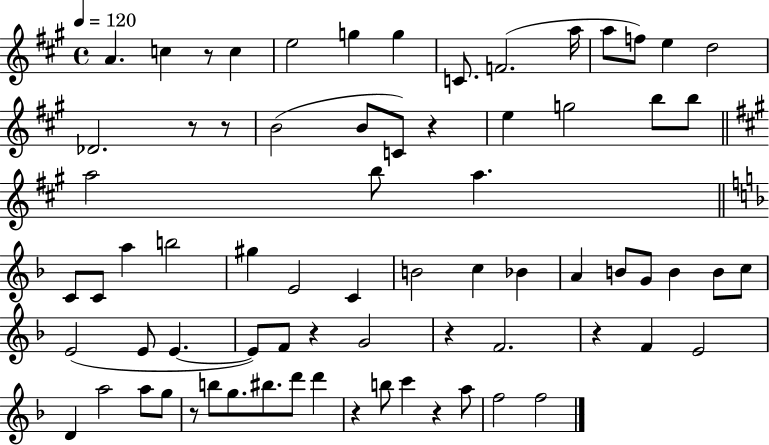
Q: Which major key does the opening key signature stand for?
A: A major